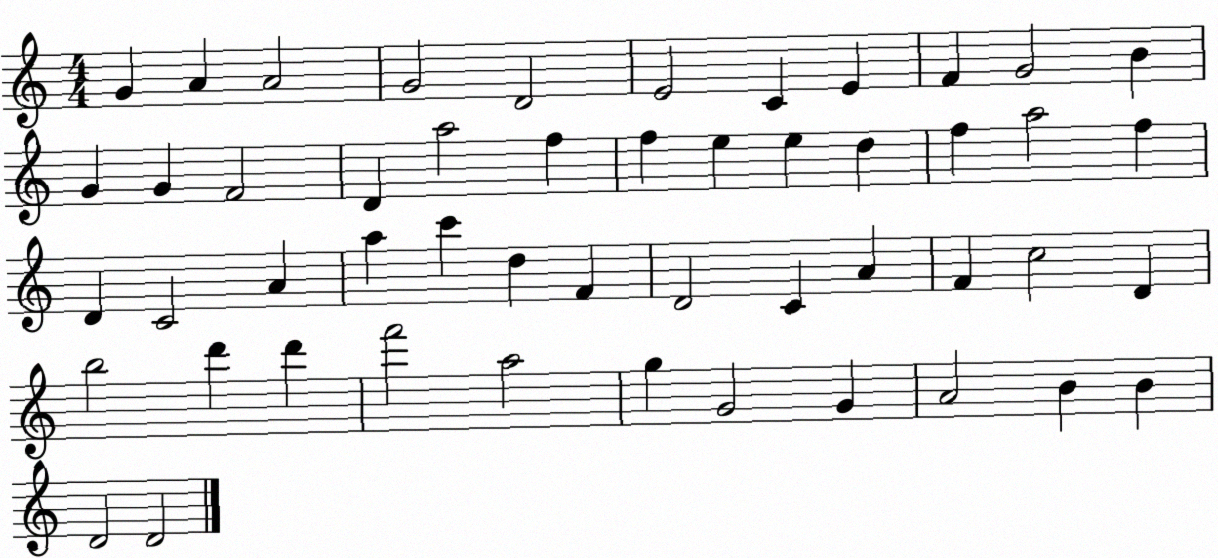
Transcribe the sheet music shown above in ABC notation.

X:1
T:
M:4/4
L:1/8
K:C
G2 A2 A4 | G4 D4 | E4 C2 E2 | F2 G4 B2 |
G2 G2 F4 | D2 a4 f2 | f2 e2 e2 d2 | f2 a4 f2 |
D2 C4 A2 | a2 c'2 d2 F2 | D4 C2 A2 | F2 c4 D2 |
b4 d'2 d'2 | f'4 a4 | g2 G4 G2 | A4 B2 B2 |
D4 D4 |]